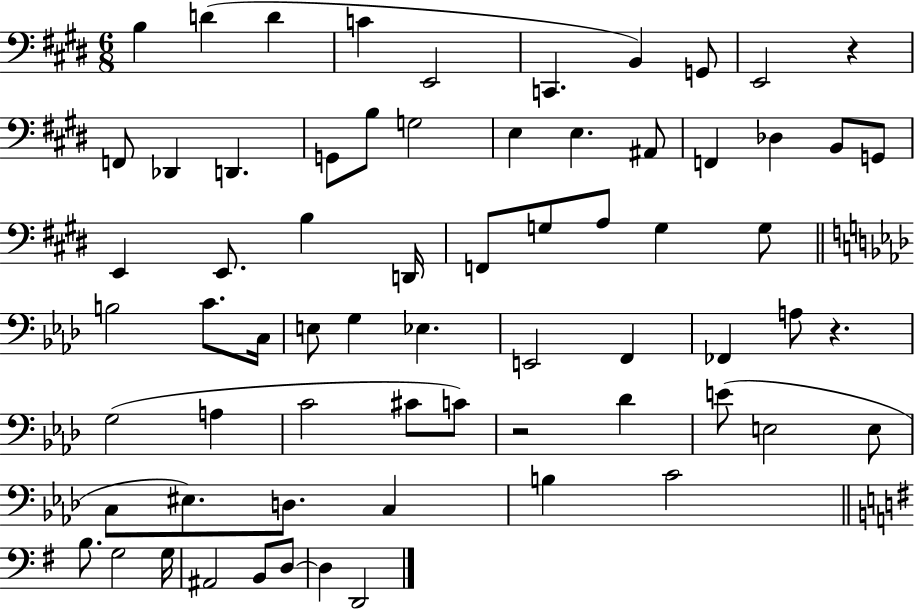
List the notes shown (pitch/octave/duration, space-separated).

B3/q D4/q D4/q C4/q E2/h C2/q. B2/q G2/e E2/h R/q F2/e Db2/q D2/q. G2/e B3/e G3/h E3/q E3/q. A#2/e F2/q Db3/q B2/e G2/e E2/q E2/e. B3/q D2/s F2/e G3/e A3/e G3/q G3/e B3/h C4/e. C3/s E3/e G3/q Eb3/q. E2/h F2/q Fb2/q A3/e R/q. G3/h A3/q C4/h C#4/e C4/e R/h Db4/q E4/e E3/h E3/e C3/e E#3/e. D3/e. C3/q B3/q C4/h B3/e. G3/h G3/s A#2/h B2/e D3/e D3/q D2/h